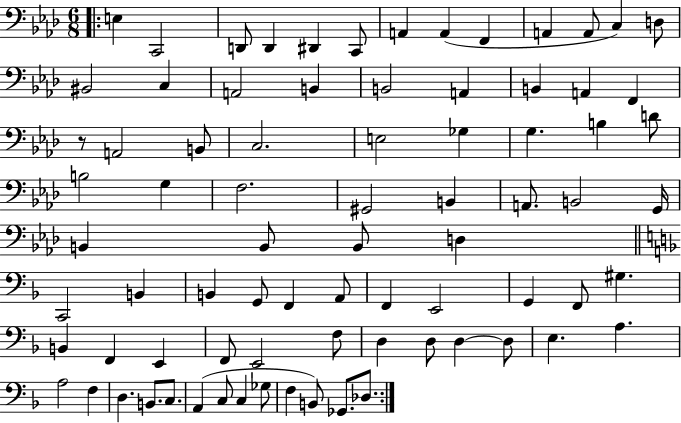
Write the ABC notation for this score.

X:1
T:
M:6/8
L:1/8
K:Ab clef=bass
|: =E,2 C,,4 | =D,, =D,,2 ^D,,2 C,, | =A,,2 (=A,,2 F,,2 | =A,,2 =A,, C,2) =D, |
^B,,4 C,2 | =A,,4 =B,,2 | =B,,4 =A,,2 | =B,,2 =A,,2 F,,2 |
z =A,,4 =B,, | C,6 | =E,4 _G,2 | G,3 =B,2 =D |
=B,4 G,2 | F,6 | ^G,,4 =B,,2 | =A,,3/2 =B,,4 G,,/2 |
=B,,2 =B,, =B,, =D,2 ||
K:F clef=bass
C,,4 =B,,2 | =B,,2 G,, F,,2 A,, | F,,2 E,,4 | G,,2 F,, ^G,3 |
=B,,2 F,,2 E,,2 | F,, E,,4 F, | D,2 D, D,2- D, | E,3 A,3 |
A,4 F,2 | D,3 =B,,3/2 C,3/2 | (A,,2 C, C,2 _G, | F,2 =B,,) _G,,3/2 _D,3/2 :|